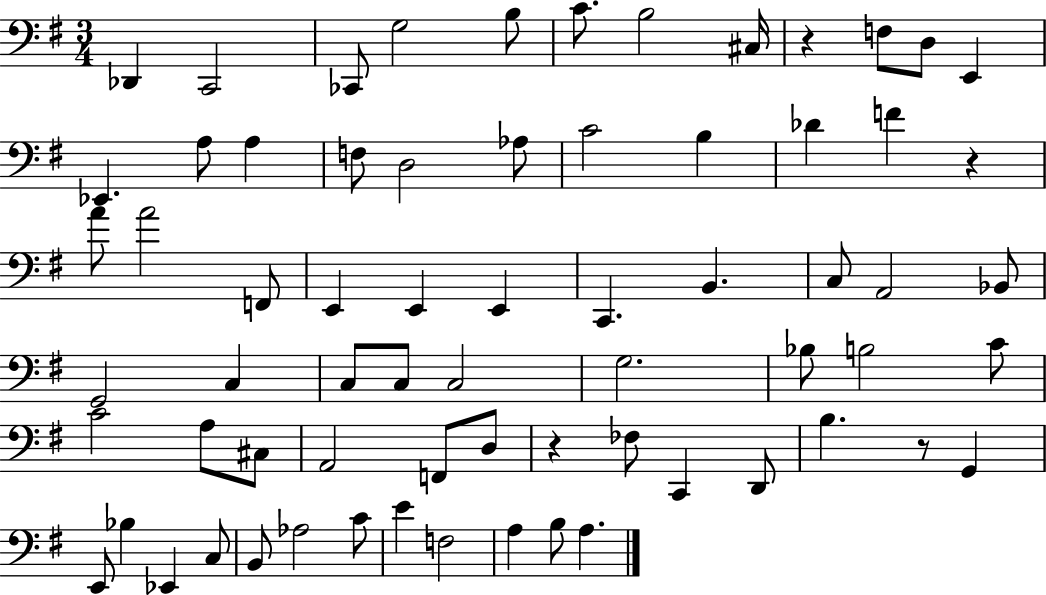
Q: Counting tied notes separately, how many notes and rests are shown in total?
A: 68